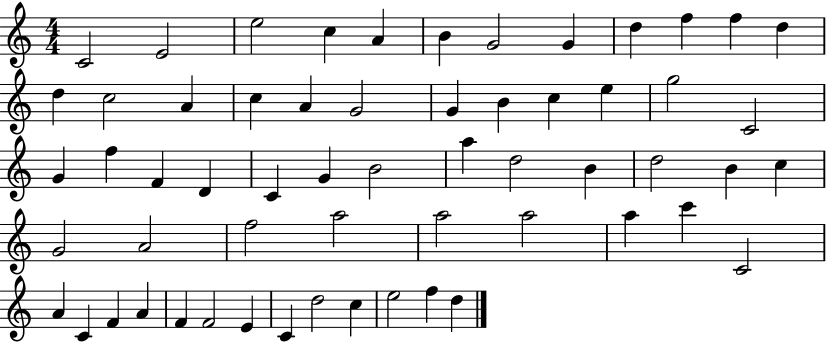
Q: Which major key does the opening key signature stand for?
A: C major